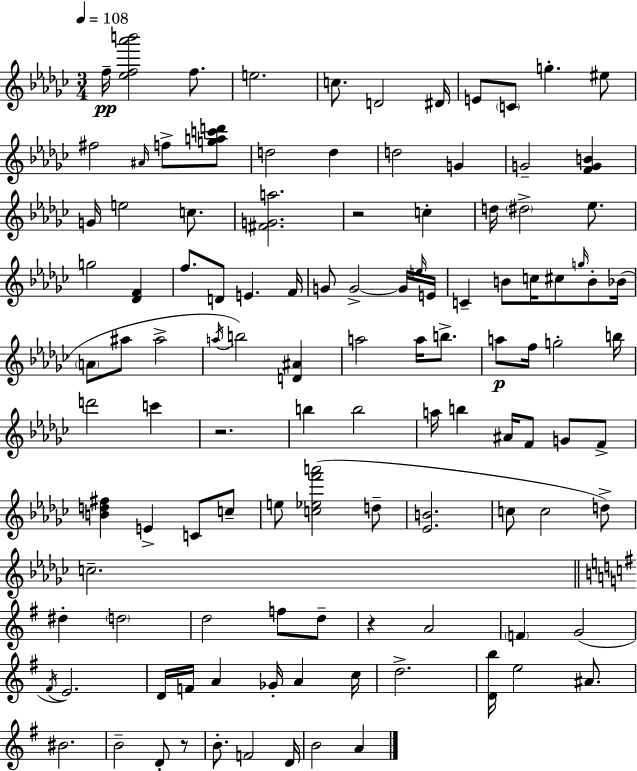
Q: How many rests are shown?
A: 4